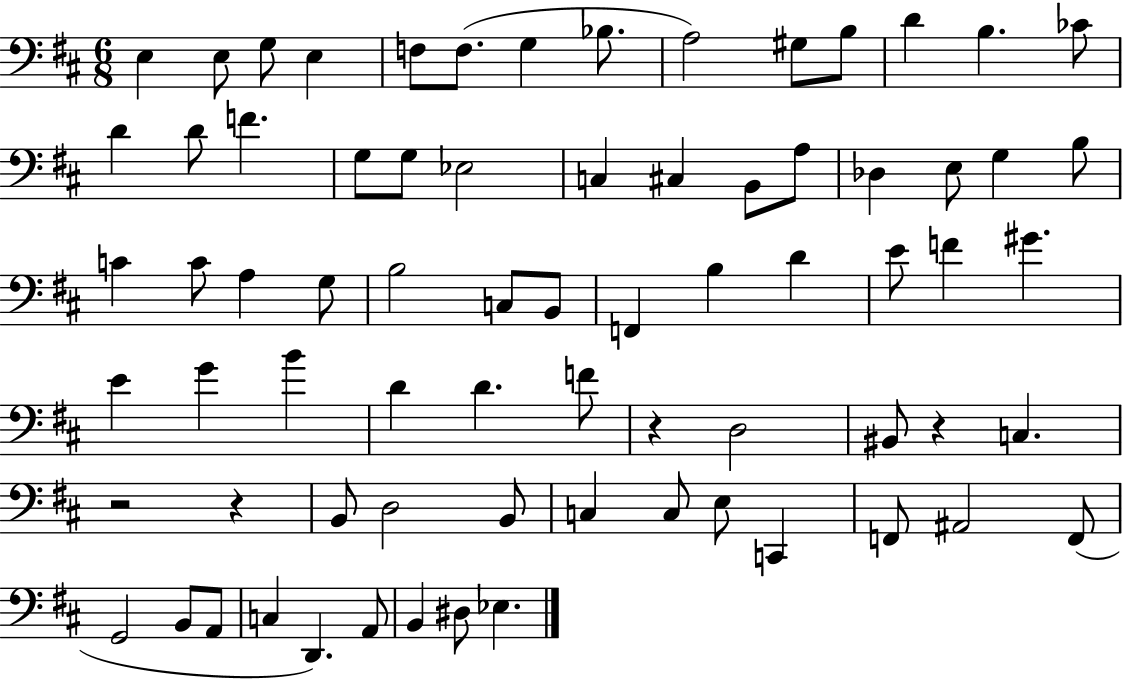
E3/q E3/e G3/e E3/q F3/e F3/e. G3/q Bb3/e. A3/h G#3/e B3/e D4/q B3/q. Cb4/e D4/q D4/e F4/q. G3/e G3/e Eb3/h C3/q C#3/q B2/e A3/e Db3/q E3/e G3/q B3/e C4/q C4/e A3/q G3/e B3/h C3/e B2/e F2/q B3/q D4/q E4/e F4/q G#4/q. E4/q G4/q B4/q D4/q D4/q. F4/e R/q D3/h B#2/e R/q C3/q. R/h R/q B2/e D3/h B2/e C3/q C3/e E3/e C2/q F2/e A#2/h F2/e G2/h B2/e A2/e C3/q D2/q. A2/e B2/q D#3/e Eb3/q.